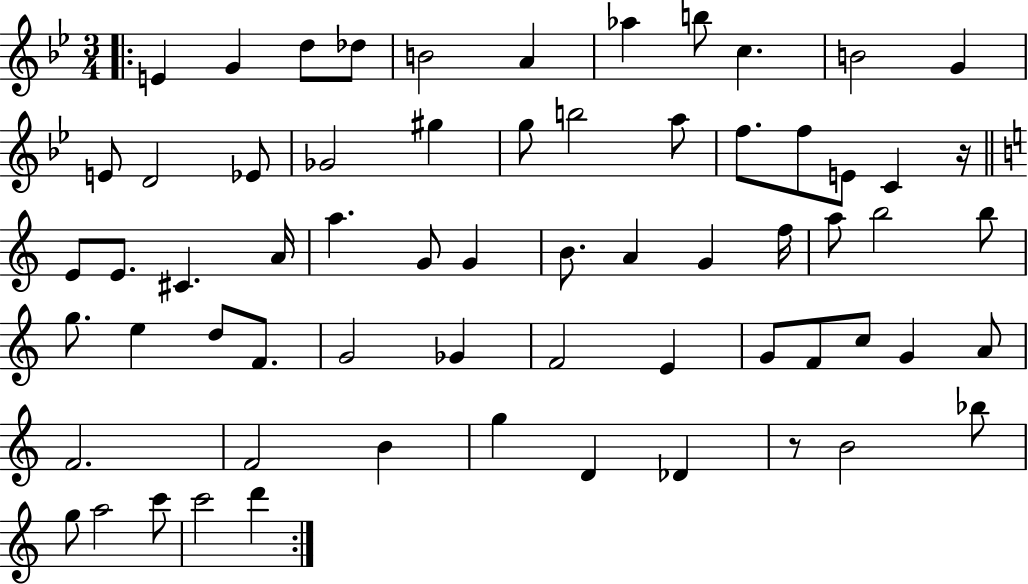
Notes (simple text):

E4/q G4/q D5/e Db5/e B4/h A4/q Ab5/q B5/e C5/q. B4/h G4/q E4/e D4/h Eb4/e Gb4/h G#5/q G5/e B5/h A5/e F5/e. F5/e E4/e C4/q R/s E4/e E4/e. C#4/q. A4/s A5/q. G4/e G4/q B4/e. A4/q G4/q F5/s A5/e B5/h B5/e G5/e. E5/q D5/e F4/e. G4/h Gb4/q F4/h E4/q G4/e F4/e C5/e G4/q A4/e F4/h. F4/h B4/q G5/q D4/q Db4/q R/e B4/h Bb5/e G5/e A5/h C6/e C6/h D6/q